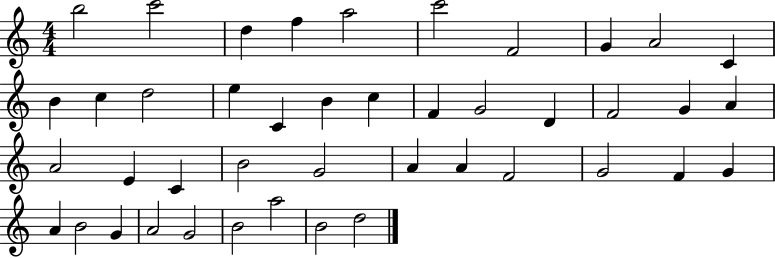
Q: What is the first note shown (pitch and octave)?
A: B5